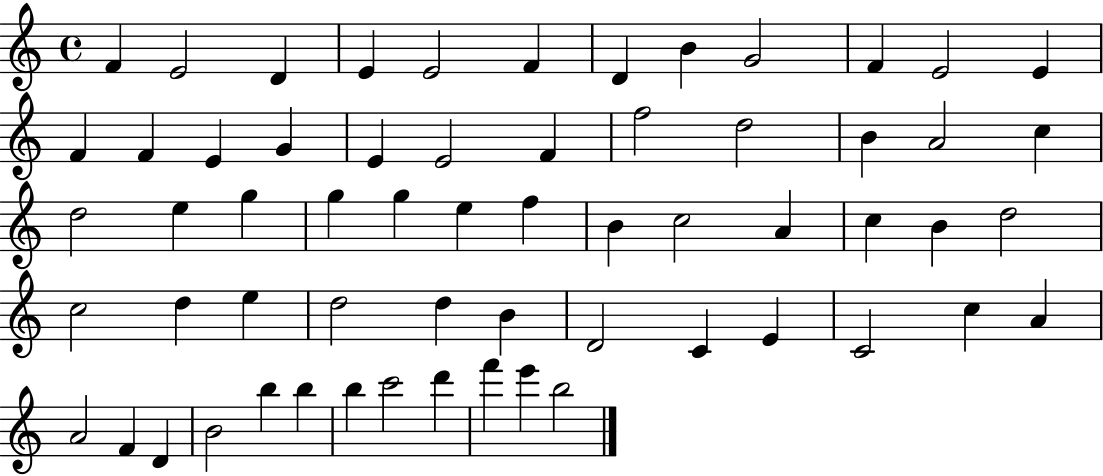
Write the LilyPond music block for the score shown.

{
  \clef treble
  \time 4/4
  \defaultTimeSignature
  \key c \major
  f'4 e'2 d'4 | e'4 e'2 f'4 | d'4 b'4 g'2 | f'4 e'2 e'4 | \break f'4 f'4 e'4 g'4 | e'4 e'2 f'4 | f''2 d''2 | b'4 a'2 c''4 | \break d''2 e''4 g''4 | g''4 g''4 e''4 f''4 | b'4 c''2 a'4 | c''4 b'4 d''2 | \break c''2 d''4 e''4 | d''2 d''4 b'4 | d'2 c'4 e'4 | c'2 c''4 a'4 | \break a'2 f'4 d'4 | b'2 b''4 b''4 | b''4 c'''2 d'''4 | f'''4 e'''4 b''2 | \break \bar "|."
}